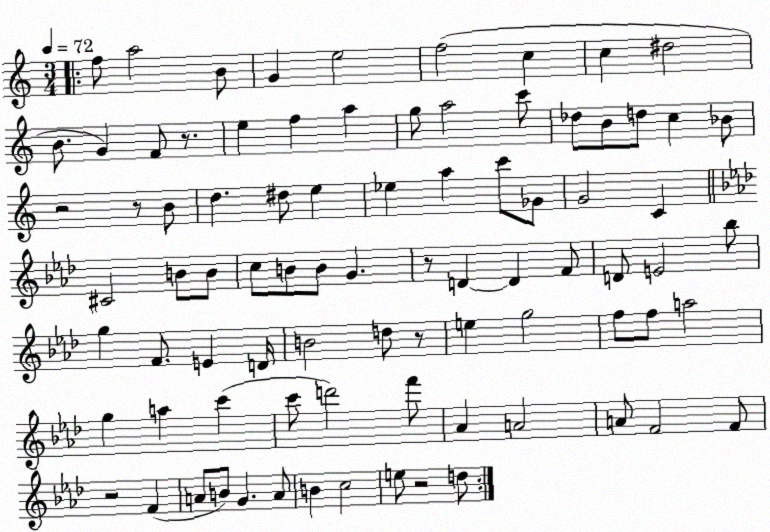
X:1
T:
M:3/4
L:1/8
Q:1/4=72
K:C
|: f a4 B | G2 e4 | (f4 c2 | c2 ^d4 |
B3/2 G2) F z3/2 | e2 f2 a2 | g a4 c' | _d B =d c2 _B |
z4 z B | d3 ^d e2 | _e2 a2 c' _G | G4 C2 ||
K:Fm
^C4 =B =B | c =B =B G3 | z =D2- =D2 F | =D =E4 b |
g2 F3/2 =E2 =D/2 | =B4 =d z | =e2 g4 | f f =a4 |
g2 =a2 (c'2 | c' =d'4) f' | A2 =A4 | =A F4 F |
z4 (F2 | =A =B) G3 =A | =B2 c4 | =e z4 =d :|